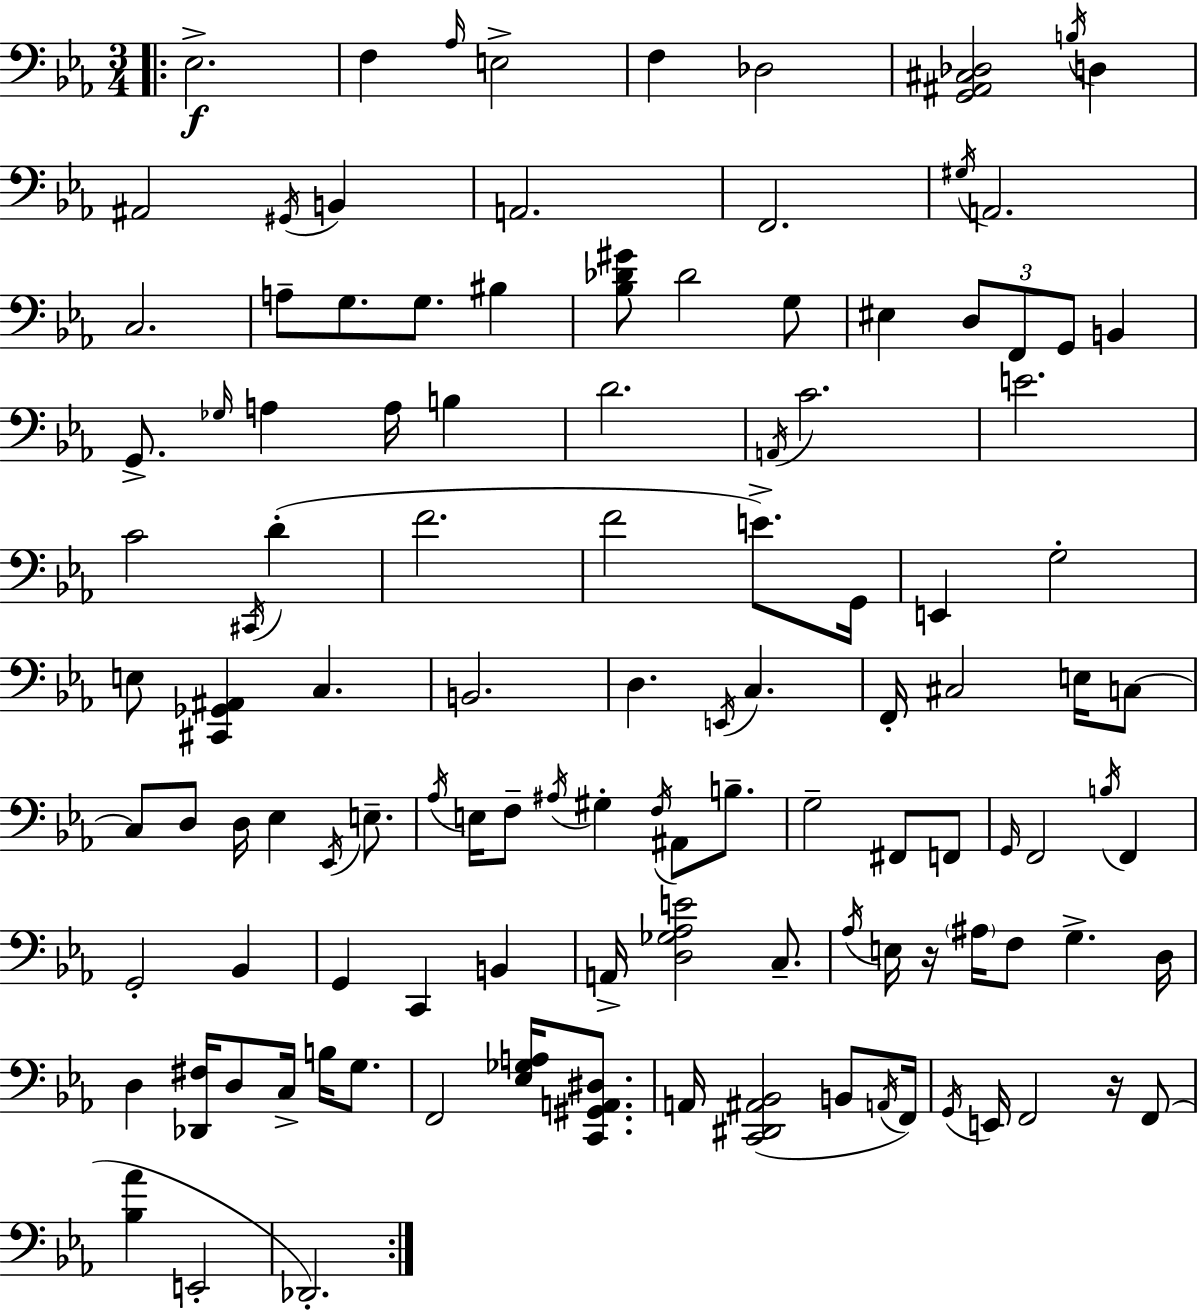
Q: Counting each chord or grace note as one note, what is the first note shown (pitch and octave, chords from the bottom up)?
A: Eb3